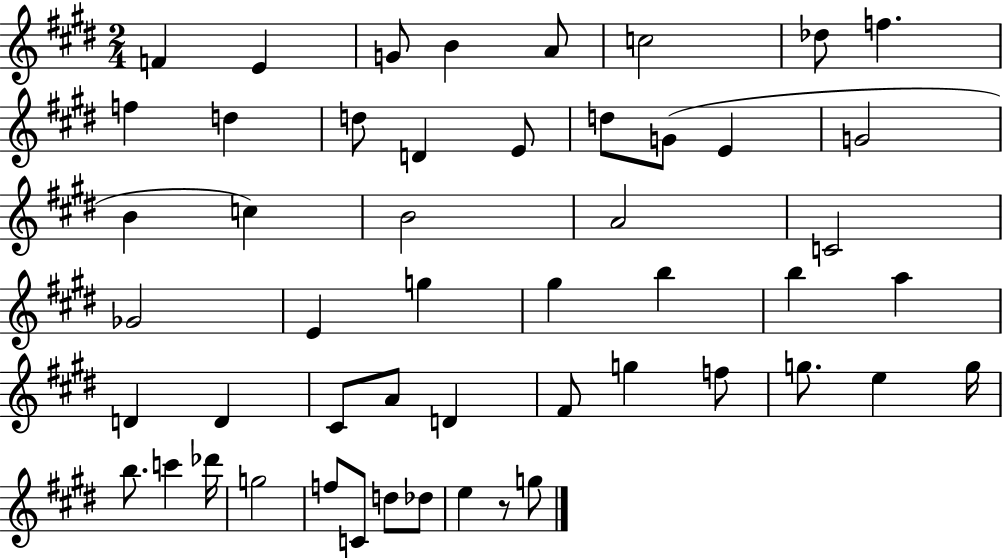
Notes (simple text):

F4/q E4/q G4/e B4/q A4/e C5/h Db5/e F5/q. F5/q D5/q D5/e D4/q E4/e D5/e G4/e E4/q G4/h B4/q C5/q B4/h A4/h C4/h Gb4/h E4/q G5/q G#5/q B5/q B5/q A5/q D4/q D4/q C#4/e A4/e D4/q F#4/e G5/q F5/e G5/e. E5/q G5/s B5/e. C6/q Db6/s G5/h F5/e C4/e D5/e Db5/e E5/q R/e G5/e